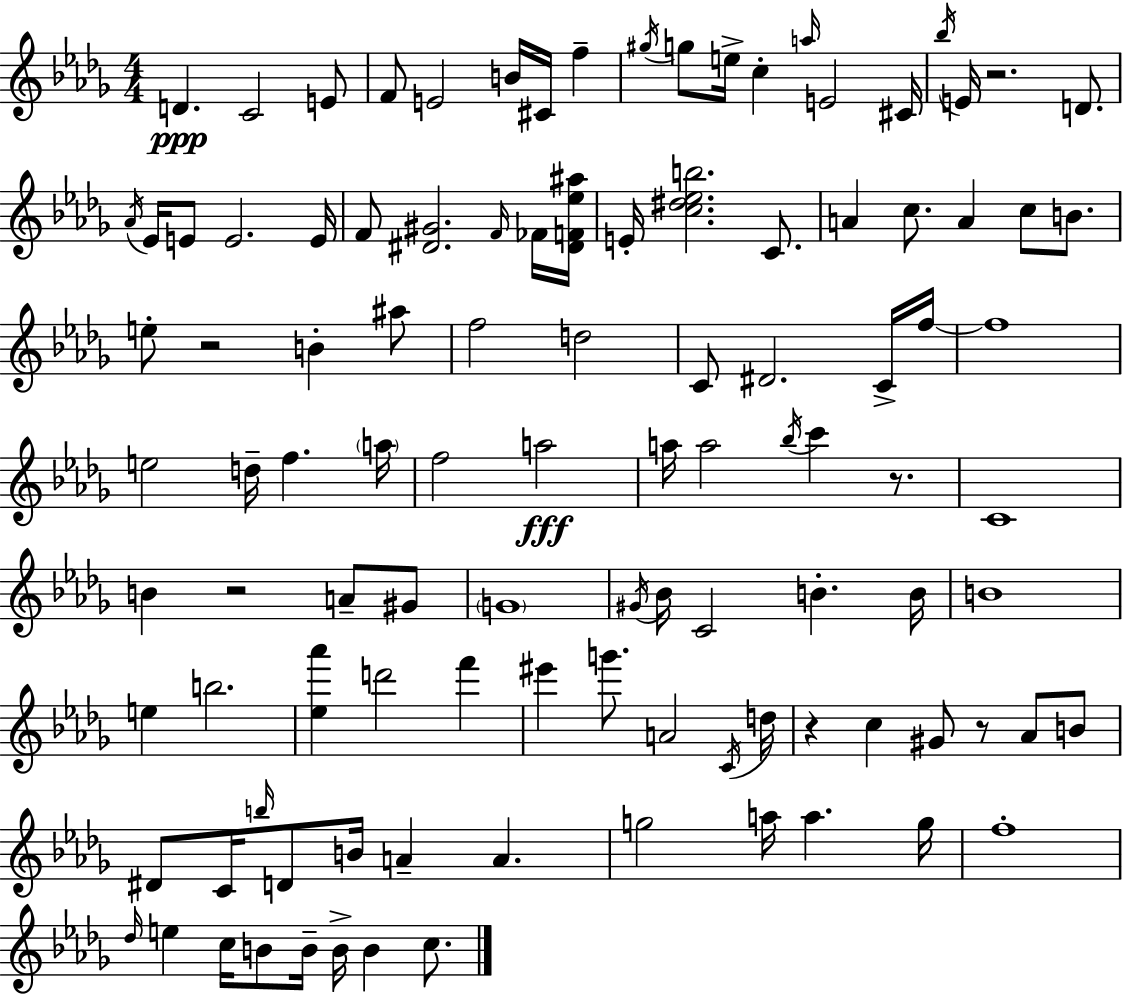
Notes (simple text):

D4/q. C4/h E4/e F4/e E4/h B4/s C#4/s F5/q {G#5/s} G5/e E5/s C5/q {A5/s} E4/h C#4/s {Bb5/s} E4/s R/h. D4/e. {Ab4/s} Eb4/s E4/e E4/h. E4/s F4/e [D#4,G#4]/h. {F4/s} Fb4/s [D#4,F4,Eb5,A#5]/s E4/s [C5,D#5,Eb5,B5]/h. C4/e. A4/q C5/e. A4/q C5/e B4/e. E5/e R/h B4/q A#5/e F5/h D5/h C4/e D#4/h. C4/s F5/s F5/w E5/h D5/s F5/q. A5/s F5/h A5/h A5/s A5/h {Bb5/s} C6/q R/e. C4/w B4/q R/h A4/e G#4/e G4/w {G#4/s} Bb4/s C4/h B4/q. B4/s B4/w E5/q B5/h. [Eb5,Ab6]/q D6/h F6/q E#6/q G6/e. A4/h {C4/s} D5/s R/q C5/q G#4/e R/e Ab4/e B4/e D#4/e C4/s {B5/s} D4/e B4/s A4/q A4/q. G5/h A5/s A5/q. G5/s F5/w {Db5/s} E5/q C5/s B4/e B4/s B4/s B4/q C5/e.